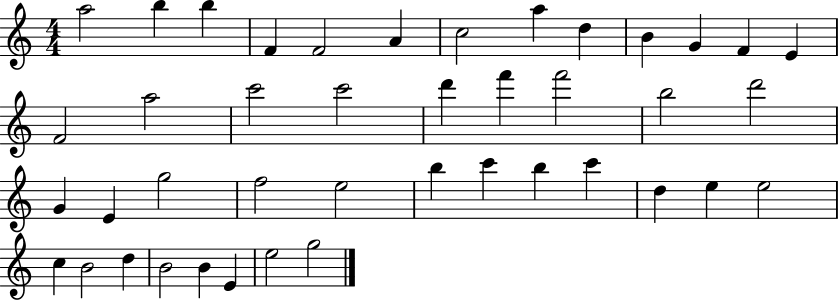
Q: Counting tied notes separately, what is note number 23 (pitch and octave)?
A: G4